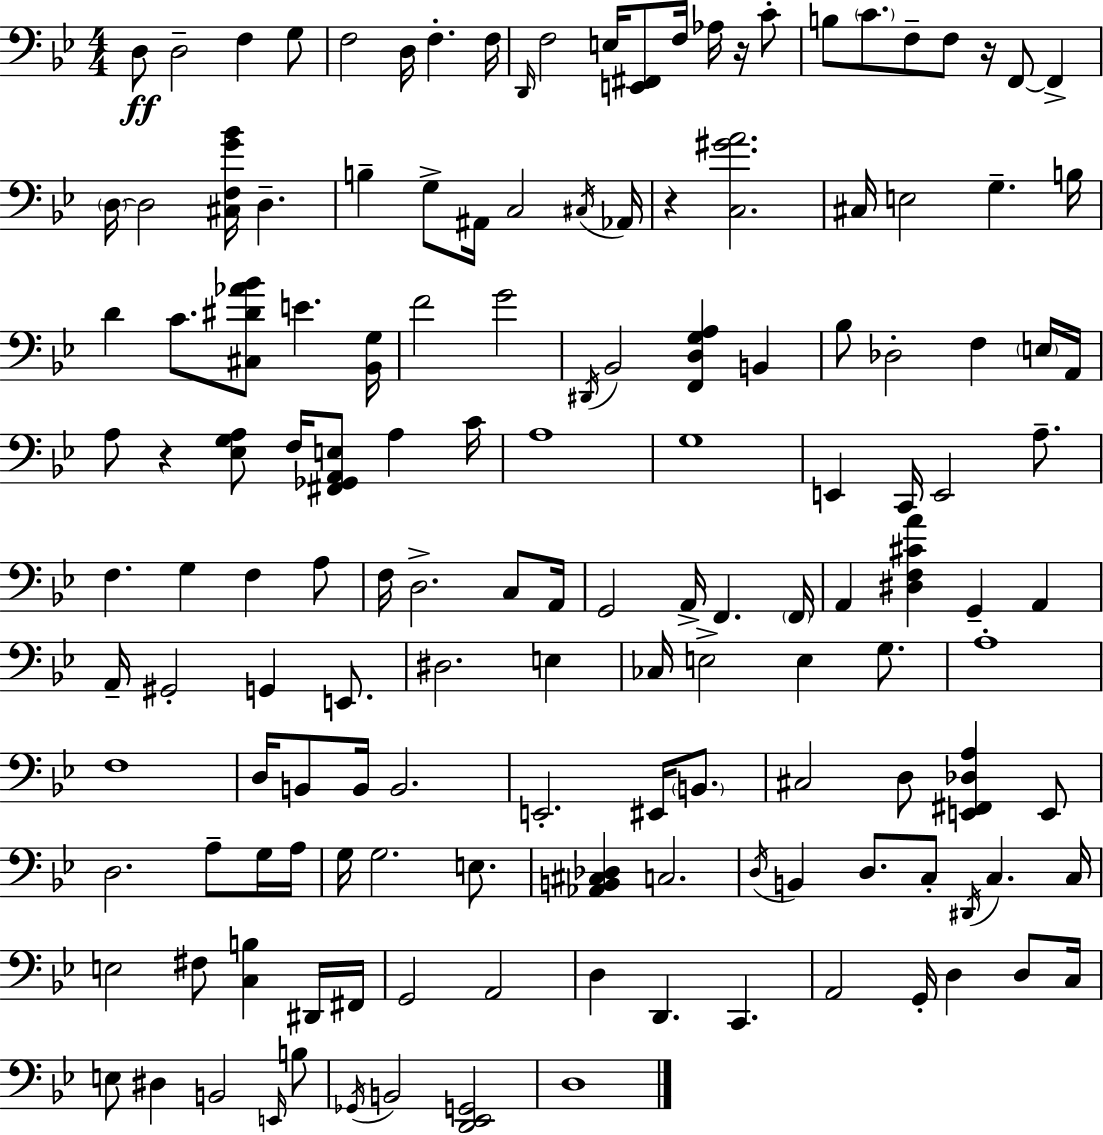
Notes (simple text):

D3/e D3/h F3/q G3/e F3/h D3/s F3/q. F3/s {D2/s} F3/h E3/s [E2,F#2]/e F3/s Ab3/s R/s C4/e B3/e C4/e. F3/e F3/e R/s F2/e F2/q D3/s D3/h [C#3,F3,G4,Bb4]/s D3/q. B3/q G3/e A#2/s C3/h {C#3/s} Ab2/s R/q [C3,G#4,A4]/h. C#3/s E3/h G3/q. B3/s D4/q C4/e. [C#3,D#4,Ab4,Bb4]/e E4/q. [Bb2,G3]/s F4/h G4/h {D#2/s} Bb2/h [F2,D3,G3,A3]/q B2/q Bb3/e Db3/h F3/q E3/s A2/s A3/e R/q [Eb3,G3,A3]/e F3/s [F#2,Gb2,A2,E3]/e A3/q C4/s A3/w G3/w E2/q C2/s E2/h A3/e. F3/q. G3/q F3/q A3/e F3/s D3/h. C3/e A2/s G2/h A2/s F2/q. F2/s A2/q [D#3,F3,C#4,A4]/q G2/q A2/q A2/s G#2/h G2/q E2/e. D#3/h. E3/q Cb3/s E3/h E3/q G3/e. A3/w F3/w D3/s B2/e B2/s B2/h. E2/h. E#2/s B2/e. C#3/h D3/e [E2,F#2,Db3,A3]/q E2/e D3/h. A3/e G3/s A3/s G3/s G3/h. E3/e. [Ab2,B2,C#3,Db3]/q C3/h. {D3/s} B2/q D3/e. C3/e {D#2/s} C3/q. C3/s E3/h F#3/e [C3,B3]/q D#2/s F#2/s G2/h A2/h D3/q D2/q. C2/q. A2/h G2/s D3/q D3/e C3/s E3/e D#3/q B2/h {E2/s} B3/e {Gb2/s} B2/h [D2,Eb2,G2]/h D3/w